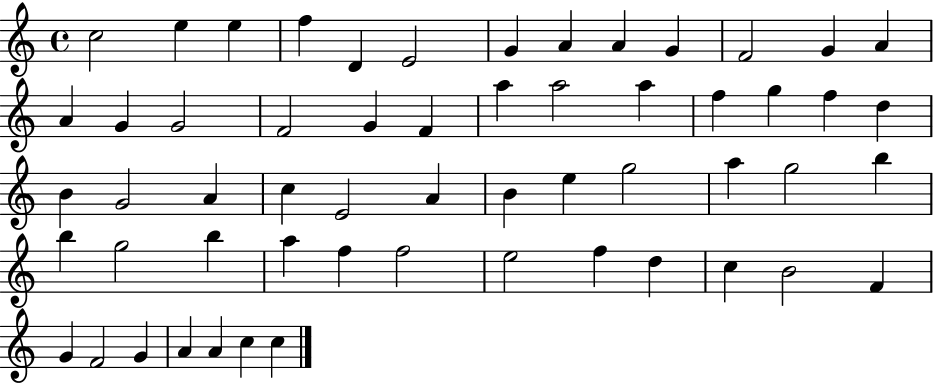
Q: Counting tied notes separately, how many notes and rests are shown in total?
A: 57